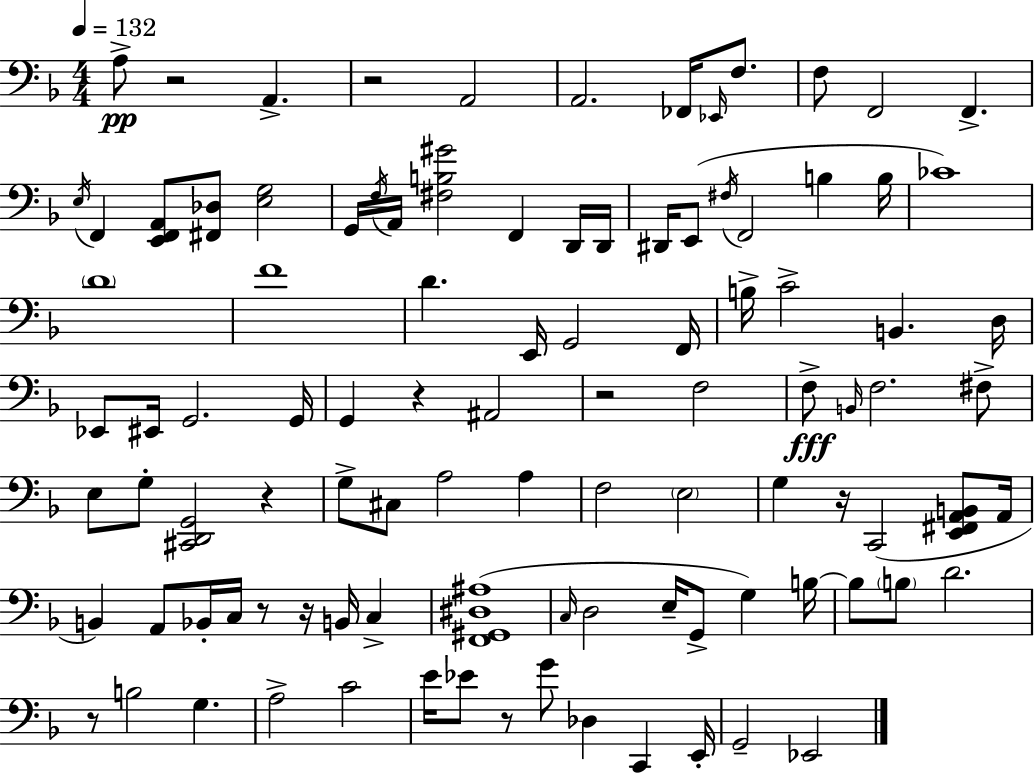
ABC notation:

X:1
T:
M:4/4
L:1/8
Q:1/4=132
K:Dm clef=bass
!pp!!accent!A, z4 !accent!A,,3 | z4 A,,4 | A,,6 _F,,/2 {_E,,/2} =F,3/2 | F, F,,4 !accent!F,,3 |
{/E,/2} F,,2 [E,,F,,A,,] [^F,,_D,] [E,G,]4 | G,,/2 {/F,/2} A,,/2 [^F,=B,^G]4 =F,,2 D,,/2 D,,/2 | ^D,,/2 (E,, {/^F,/2} =F,,4 =B,2 =B,/2 | _C8) |
D8 | F8 | D3 E,,/2 G,,4 F,,/2 | !accent!=B,/2 !accent!C4 =B,,3 D,/2 |
_E,, ^E,,/2 G,,6 G,,/2 | G,,2 z2 ^A,,4 | z4 F,4 | !fff!!accent!F, {=B,,/2} F,6 !accent!^F, |
E, .G, [^C,,D,,G,,]4 z2 | !accent!G, ^C, A,4 A,2 | F,4 E,4 | G,2 z/2 (C,,4 [E,,^F,,A,,=B,,] A,,/2 |
=B,,2) A,, ._B,,/2 C,/2 z z/2 =B,,/2 !accent!C,2 | ([F,,^G,,^D,^A,]8 | {C,/2} D,4 !tenuto!E,/2 !accent!G,, G,2) =B,/2- | =B, =B, D6 |
z =B,4 G,3 | !accent!A,4 C4 | E/2 _E z G _D,2 C,,2 .=E,,/2 | !tenuto!G,,4 _E,,4 |]